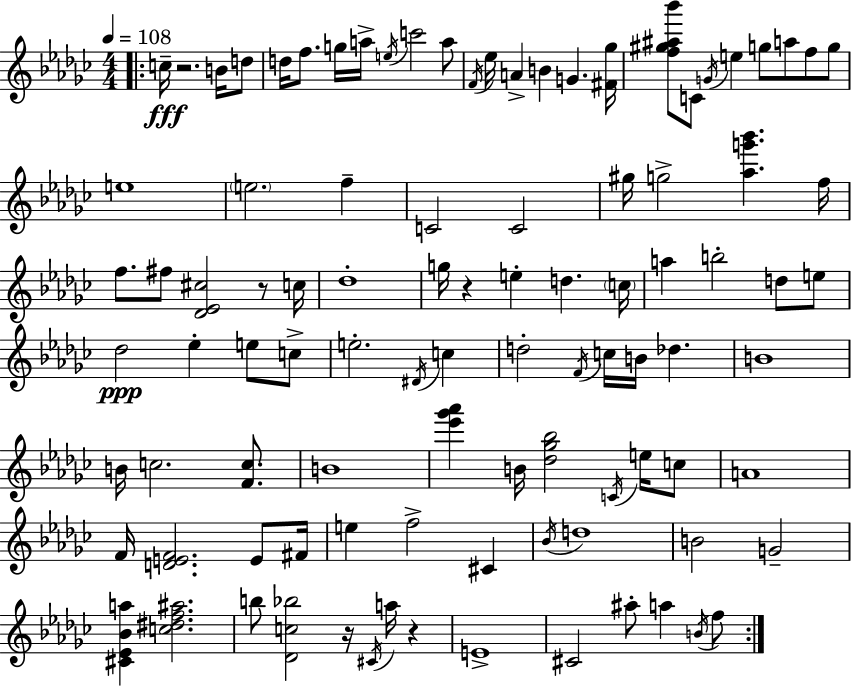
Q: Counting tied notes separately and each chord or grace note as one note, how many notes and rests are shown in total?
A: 98